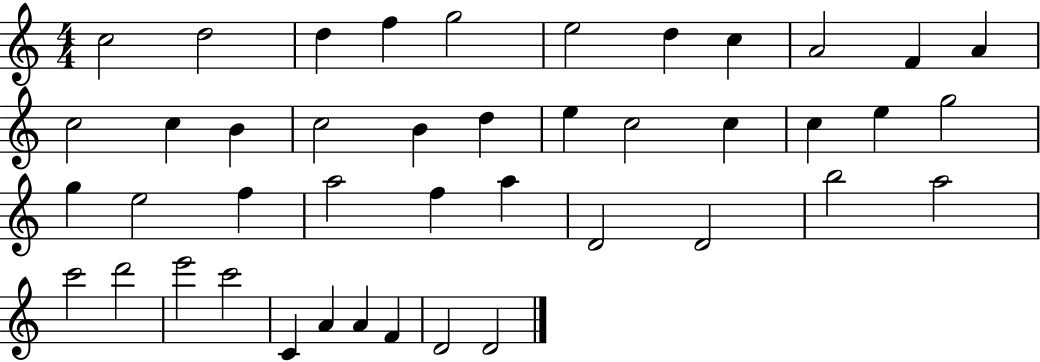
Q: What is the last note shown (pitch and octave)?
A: D4